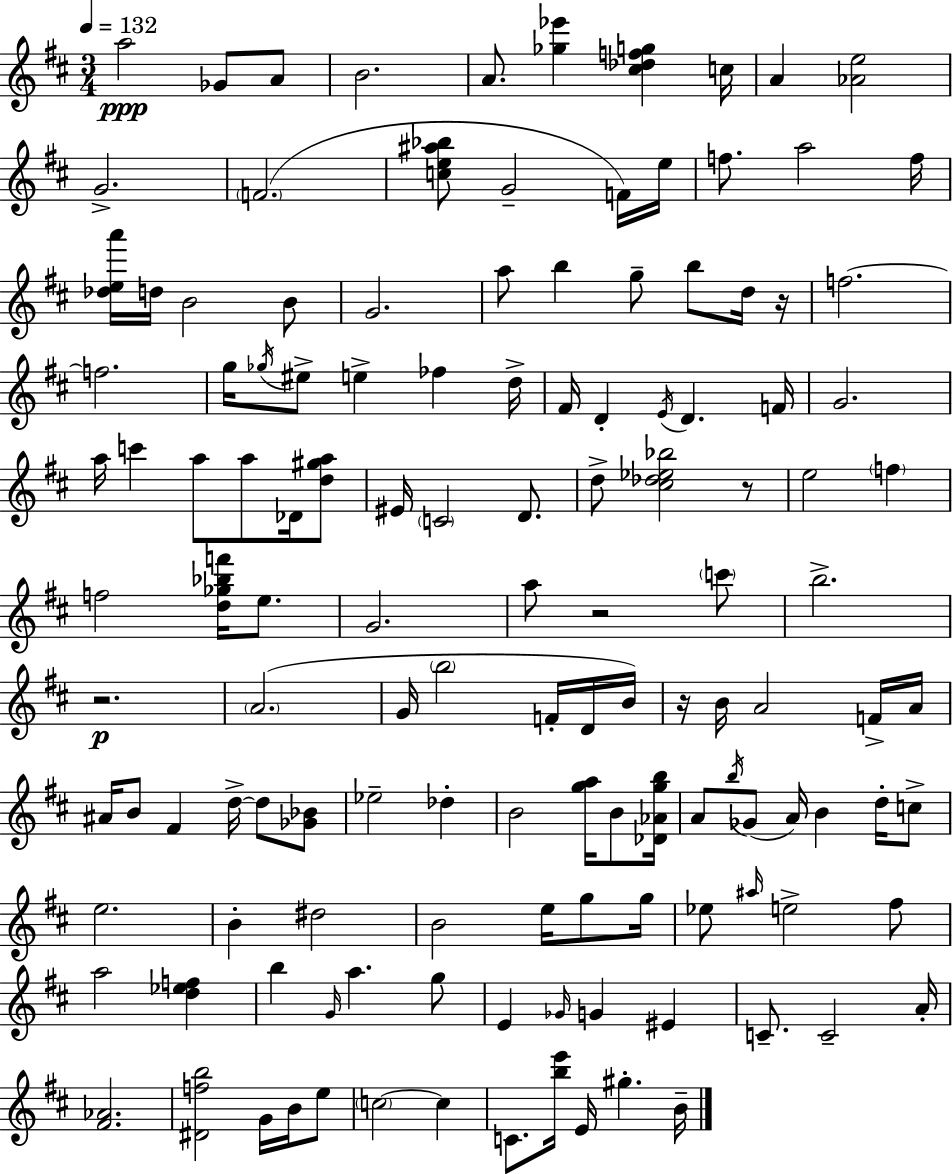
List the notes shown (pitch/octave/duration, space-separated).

A5/h Gb4/e A4/e B4/h. A4/e. [Gb5,Eb6]/q [C#5,Db5,F5,G5]/q C5/s A4/q [Ab4,E5]/h G4/h. F4/h. [C5,E5,A#5,Bb5]/e G4/h F4/s E5/s F5/e. A5/h F5/s [Db5,E5,A6]/s D5/s B4/h B4/e G4/h. A5/e B5/q G5/e B5/e D5/s R/s F5/h. F5/h. G5/s {Gb5/s} E#5/e E5/q Fb5/q D5/s F#4/s D4/q {E4/s} D4/q. F4/s G4/h. A5/s C6/q A5/e A5/e Db4/s [D5,G#5,A5]/e E#4/s C4/h D4/e. D5/e [C#5,Db5,Eb5,Bb5]/h R/e E5/h F5/q F5/h [D5,Gb5,Bb5,F6]/s E5/e. G4/h. A5/e R/h C6/e B5/h. R/h. A4/h. G4/s B5/h F4/s D4/s B4/s R/s B4/s A4/h F4/s A4/s A#4/s B4/e F#4/q D5/s D5/e [Gb4,Bb4]/e Eb5/h Db5/q B4/h [G5,A5]/s B4/e [Db4,Ab4,G5,B5]/s A4/e {B5/s} Gb4/e A4/s B4/q D5/s C5/e E5/h. B4/q D#5/h B4/h E5/s G5/e G5/s Eb5/e {A#5/s} E5/h F#5/e A5/h [D5,Eb5,F5]/q B5/q {G4/s} A5/q. G5/e E4/q {Gb4/s} G4/q E#4/q C4/e. C4/h A4/s [F#4,Ab4]/h. [D#4,F5,B5]/h G4/s B4/s E5/e C5/h C5/q C4/e. [B5,E6]/s E4/s G#5/q. B4/s